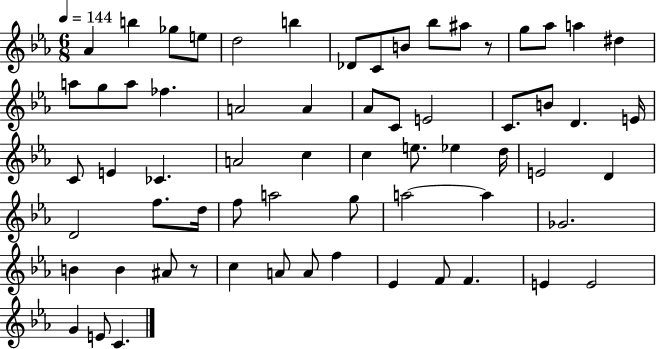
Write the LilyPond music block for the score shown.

{
  \clef treble
  \numericTimeSignature
  \time 6/8
  \key ees \major
  \tempo 4 = 144
  aes'4 b''4 ges''8 e''8 | d''2 b''4 | des'8 c'8 b'8 bes''8 ais''8 r8 | g''8 aes''8 a''4 dis''4 | \break a''8 g''8 a''8 fes''4. | a'2 a'4 | aes'8 c'8 e'2 | c'8. b'8 d'4. e'16 | \break c'8 e'4 ces'4. | a'2 c''4 | c''4 e''8. ees''4 d''16 | e'2 d'4 | \break d'2 f''8. d''16 | f''8 a''2 g''8 | a''2~ a''4 | ges'2. | \break b'4 b'4 ais'8 r8 | c''4 a'8 a'8 f''4 | ees'4 f'8 f'4. | e'4 e'2 | \break g'4 e'8 c'4. | \bar "|."
}